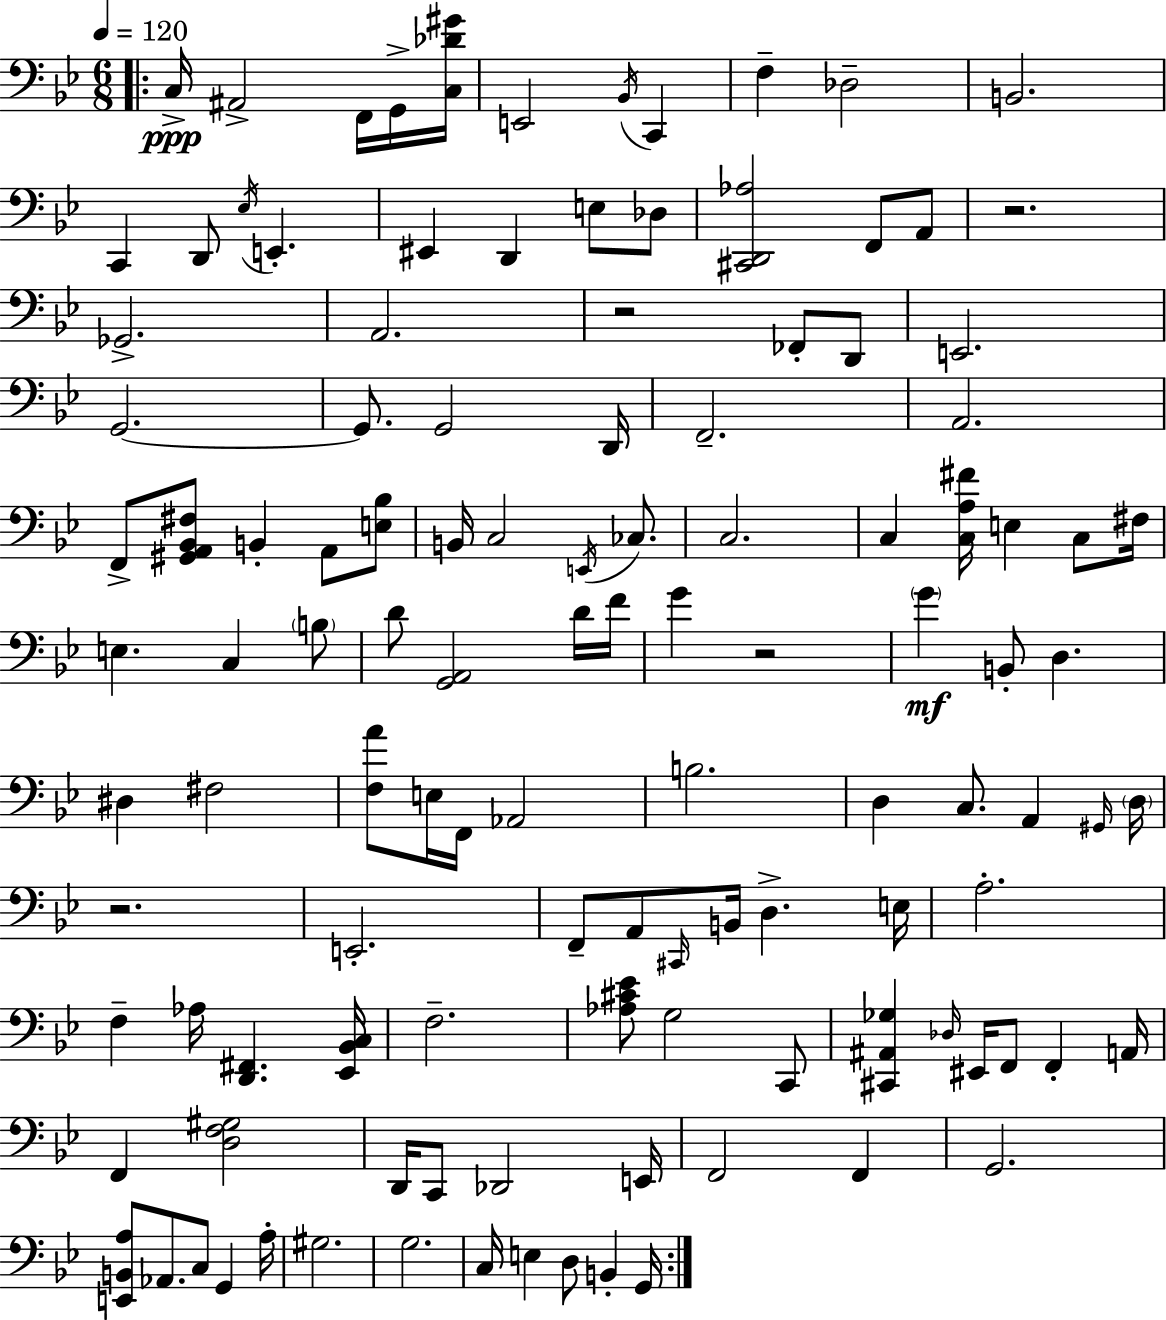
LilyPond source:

{
  \clef bass
  \numericTimeSignature
  \time 6/8
  \key g \minor
  \tempo 4 = 120
  \repeat volta 2 { \bar ".|:" c16->\ppp ais,2-> f,16 g,16-> <c des' gis'>16 | e,2 \acciaccatura { bes,16 } c,4 | f4-- des2-- | b,2. | \break c,4 d,8 \acciaccatura { ees16 } e,4.-. | eis,4 d,4 e8 des8 | <cis, d, aes>2 f,8 a,8 | r2. | \break ges,2.-> | a,2. | r2 fes,8-. d,8 | e,2. | \break g,2.~ | g,8. g,2 d,16 | f,2.-- | a,2. | \break f,8-> <gis, a, bes, fis>8 b,4-. a,8 <e bes>8 | b,16 c2 \acciaccatura { e,16 } ces8. | c2. | c4 <c a fis'>16 e4 c8 fis16 | \break e4. c4 \parenthesize b8 | d'8 <g, a,>2 d'16 f'16 | g'4 r2 | \parenthesize g'4\mf b,8-. d4. | \break dis4 fis2 | <f a'>8 e16 f,16 aes,2 | b2. | d4 c8. a,4 \grace { gis,16 } \parenthesize d16 | \break r2. | e,2.-. | f,8-- a,8 \grace { cis,16 } b,16 d4.-> e16 | a2.-. | \break f4-- aes16 <d, fis,>4. <ees, bes, c>16 | f2.-- | <aes cis' ees'>8 g2 c,8 | <cis, ais, ges>4 \grace { des16 } eis,16 f,8 f,4-. a,16 | \break f,4 <d f gis>2 | d,16 c,8 des,2 e,16 | f,2 f,4 | g,2. | \break <e, b, a>8 aes,8. c8 g,4 a16-. | gis2. | g2. | c16 e4 d8 b,4-. g,16 | \break }
}